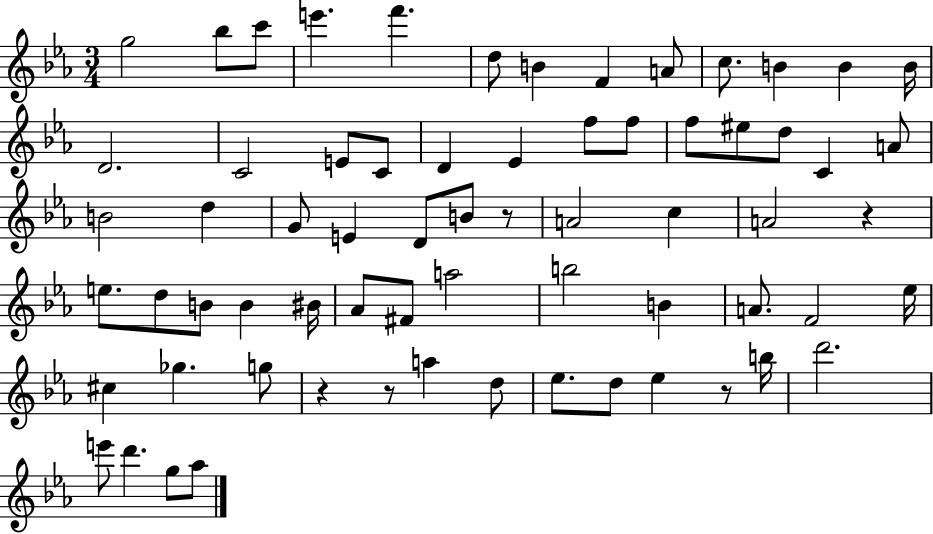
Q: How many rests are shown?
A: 5